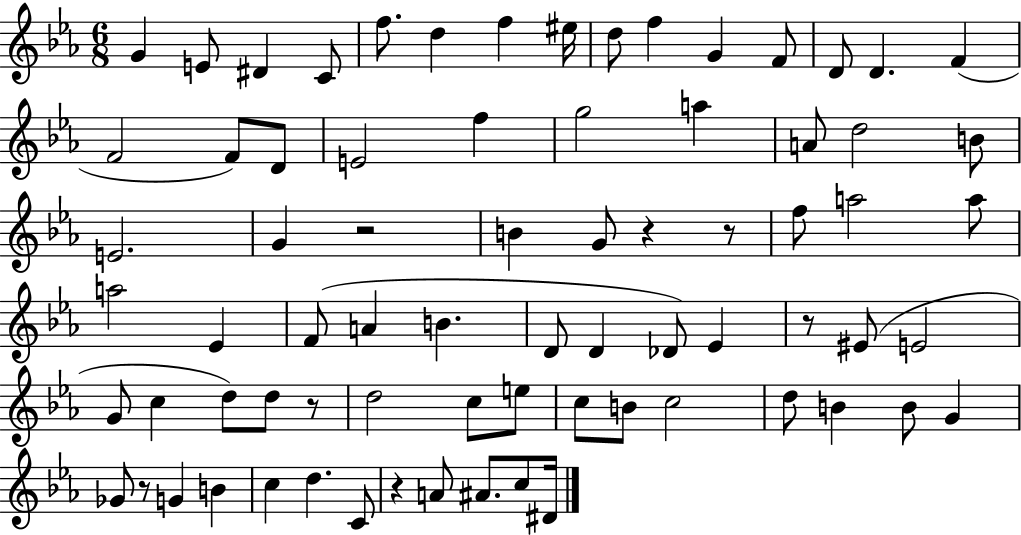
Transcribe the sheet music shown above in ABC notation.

X:1
T:
M:6/8
L:1/8
K:Eb
G2 =E ^D2 C | f3/2 d2 f2 ^e/2 | d f2 G2 F | D D3 (F2 |
F4 F) D | =E4 f2 | g4 =a2 | =A d4 =B |
=E6 | G2 z4 | =B2 G z2 z | f =a4 =a |
=a4 E2 | (F =A2 =B3 | D D2 _D) E2 | z (^E =E4 |
G c2 d) d z | d4 c =e | c =B c4 | d =B2 =B G2 |
_G z =G2 =B2 | c2 d3 C | z2 =A ^A3/2 c ^D/2 |]